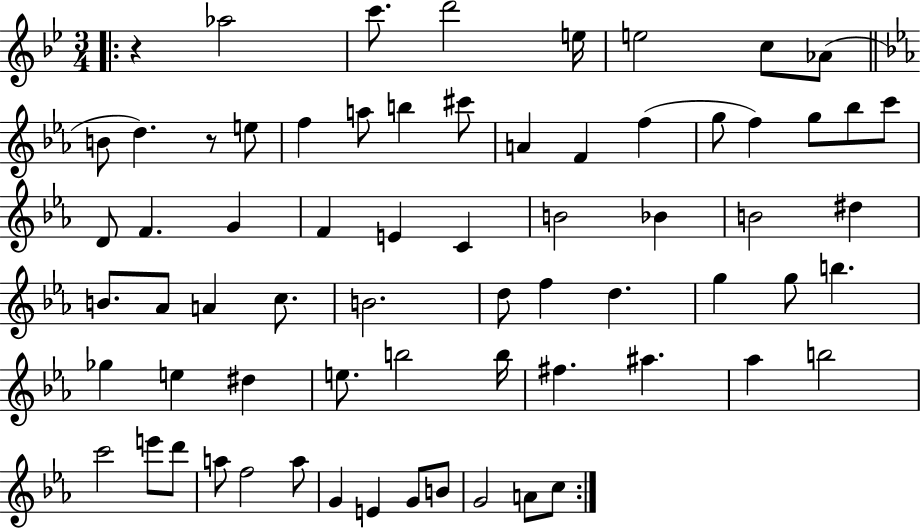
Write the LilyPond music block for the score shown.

{
  \clef treble
  \numericTimeSignature
  \time 3/4
  \key bes \major
  \repeat volta 2 { \bar ".|:" r4 aes''2 | c'''8. d'''2 e''16 | e''2 c''8 aes'8( | \bar "||" \break \key c \minor b'8 d''4.) r8 e''8 | f''4 a''8 b''4 cis'''8 | a'4 f'4 f''4( | g''8 f''4) g''8 bes''8 c'''8 | \break d'8 f'4. g'4 | f'4 e'4 c'4 | b'2 bes'4 | b'2 dis''4 | \break b'8. aes'8 a'4 c''8. | b'2. | d''8 f''4 d''4. | g''4 g''8 b''4. | \break ges''4 e''4 dis''4 | e''8. b''2 b''16 | fis''4. ais''4. | aes''4 b''2 | \break c'''2 e'''8 d'''8 | a''8 f''2 a''8 | g'4 e'4 g'8 b'8 | g'2 a'8 c''8 | \break }
}